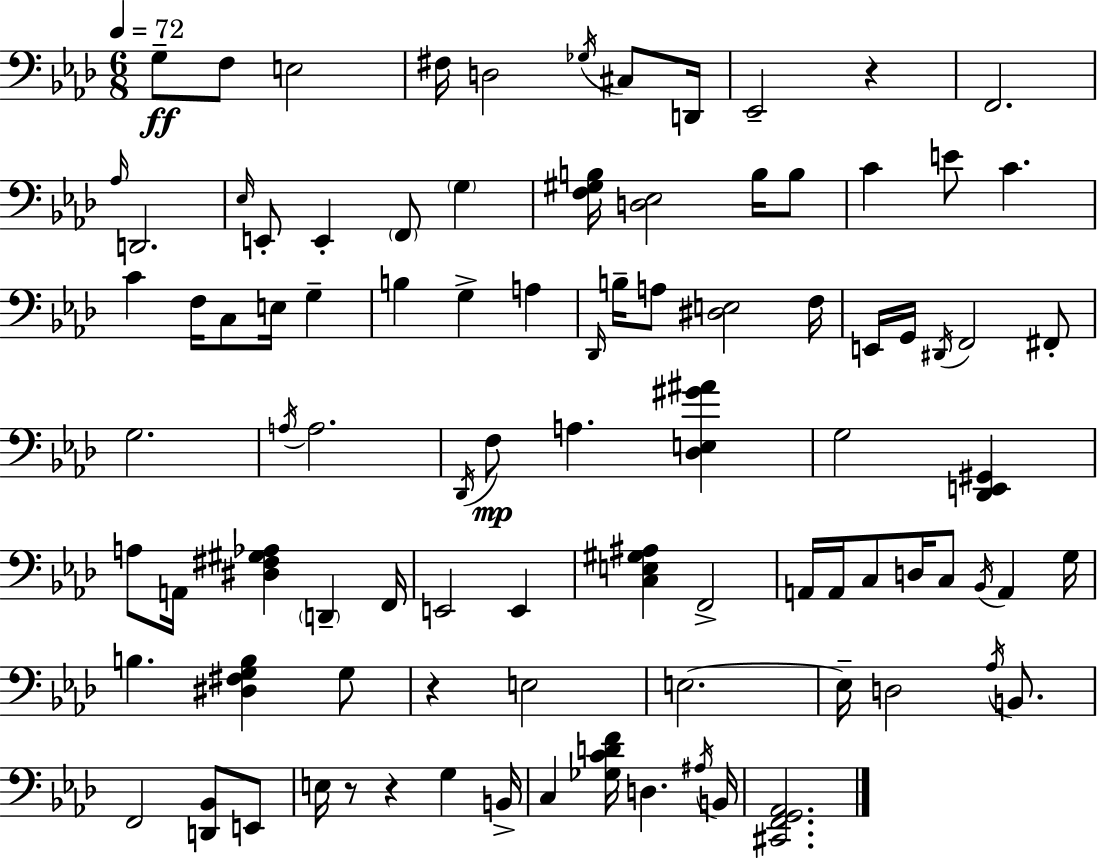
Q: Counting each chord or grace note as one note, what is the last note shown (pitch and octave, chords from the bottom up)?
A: [C#2,F2,G2,Ab2]